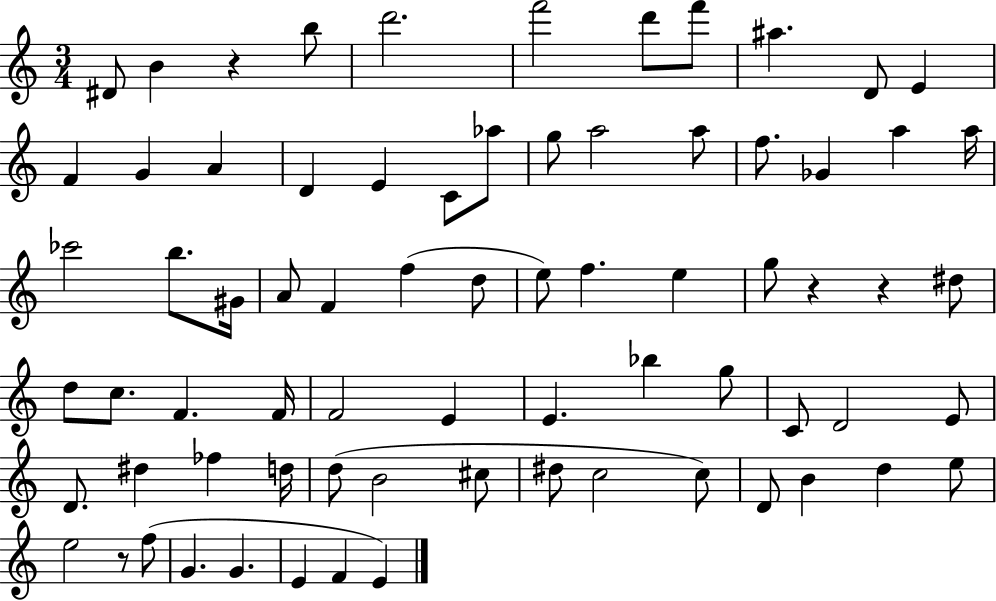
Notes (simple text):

D#4/e B4/q R/q B5/e D6/h. F6/h D6/e F6/e A#5/q. D4/e E4/q F4/q G4/q A4/q D4/q E4/q C4/e Ab5/e G5/e A5/h A5/e F5/e. Gb4/q A5/q A5/s Cb6/h B5/e. G#4/s A4/e F4/q F5/q D5/e E5/e F5/q. E5/q G5/e R/q R/q D#5/e D5/e C5/e. F4/q. F4/s F4/h E4/q E4/q. Bb5/q G5/e C4/e D4/h E4/e D4/e. D#5/q Fb5/q D5/s D5/e B4/h C#5/e D#5/e C5/h C5/e D4/e B4/q D5/q E5/e E5/h R/e F5/e G4/q. G4/q. E4/q F4/q E4/q